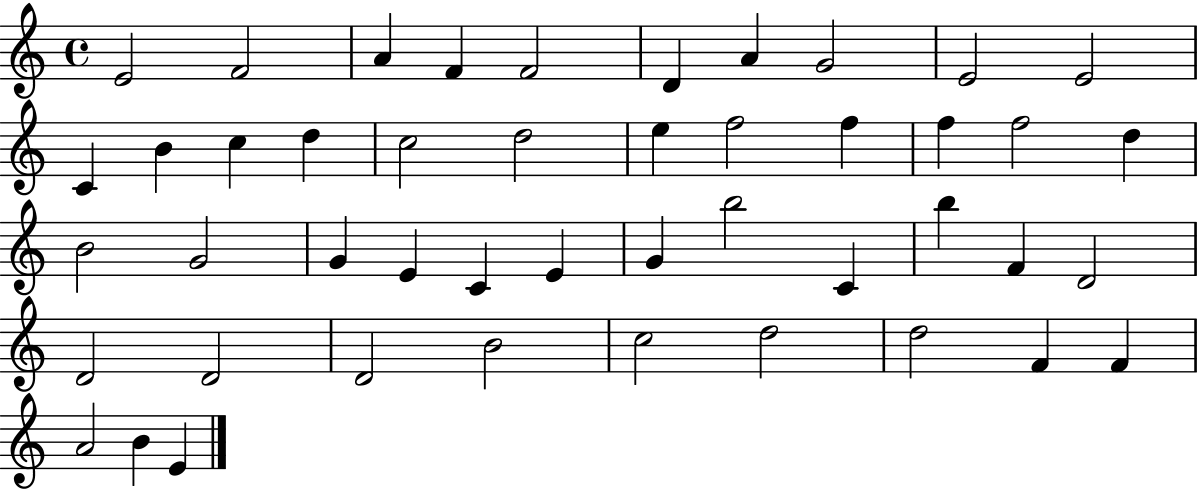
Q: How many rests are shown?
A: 0